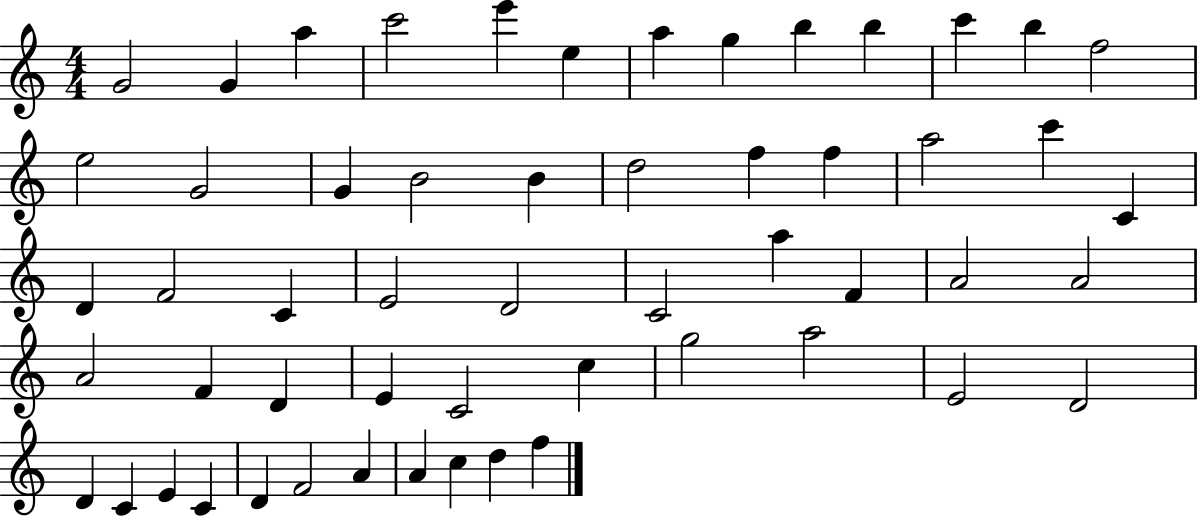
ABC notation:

X:1
T:
M:4/4
L:1/8
K:C
G4 G2 a2 | c'4 e'2 e2 | a2 g2 b2 b2 | c'2 b2 f4 |
e4 G4 | G2 B4 B2 | d4 f2 f2 | a4 c'2 C2 |
D2 F4 C2 | E4 D4 | C4 a2 F2 | A4 A4 |
A4 F2 D2 | E2 C4 c2 | g4 a4 | E4 D4 |
D2 C2 E2 C2 | D2 F4 A2 | A2 c2 d2 f2 |]